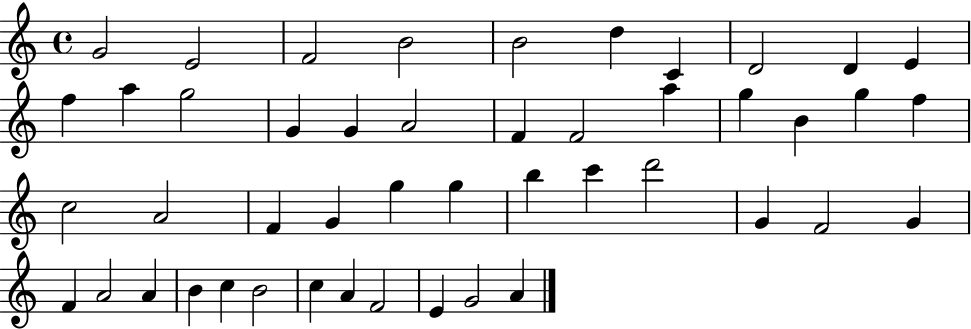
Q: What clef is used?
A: treble